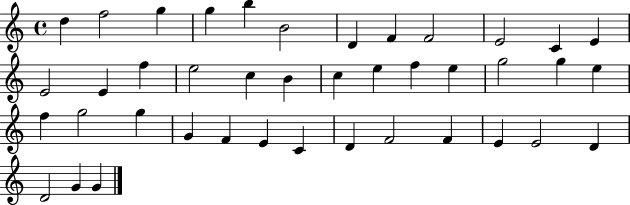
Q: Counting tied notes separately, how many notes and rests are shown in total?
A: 41